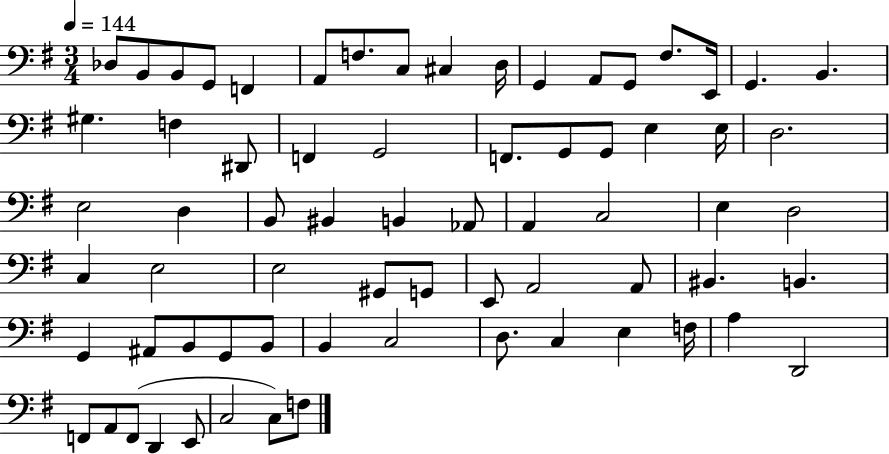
{
  \clef bass
  \numericTimeSignature
  \time 3/4
  \key g \major
  \tempo 4 = 144
  des8 b,8 b,8 g,8 f,4 | a,8 f8. c8 cis4 d16 | g,4 a,8 g,8 fis8. e,16 | g,4. b,4. | \break gis4. f4 dis,8 | f,4 g,2 | f,8. g,8 g,8 e4 e16 | d2. | \break e2 d4 | b,8 bis,4 b,4 aes,8 | a,4 c2 | e4 d2 | \break c4 e2 | e2 gis,8 g,8 | e,8 a,2 a,8 | bis,4. b,4. | \break g,4 ais,8 b,8 g,8 b,8 | b,4 c2 | d8. c4 e4 f16 | a4 d,2 | \break f,8 a,8 f,8( d,4 e,8 | c2 c8) f8 | \bar "|."
}